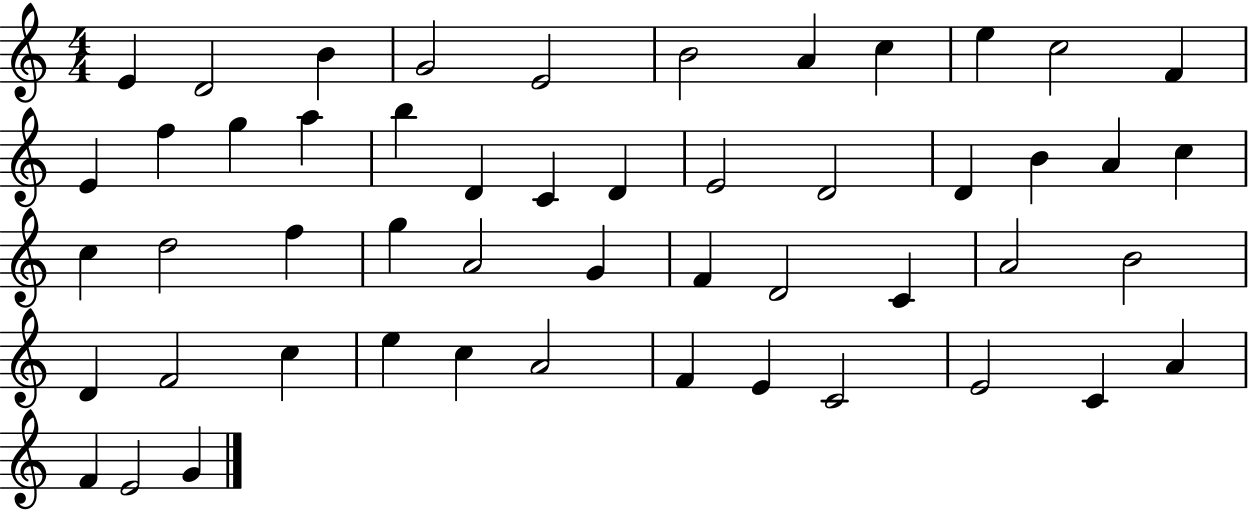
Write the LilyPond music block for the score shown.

{
  \clef treble
  \numericTimeSignature
  \time 4/4
  \key c \major
  e'4 d'2 b'4 | g'2 e'2 | b'2 a'4 c''4 | e''4 c''2 f'4 | \break e'4 f''4 g''4 a''4 | b''4 d'4 c'4 d'4 | e'2 d'2 | d'4 b'4 a'4 c''4 | \break c''4 d''2 f''4 | g''4 a'2 g'4 | f'4 d'2 c'4 | a'2 b'2 | \break d'4 f'2 c''4 | e''4 c''4 a'2 | f'4 e'4 c'2 | e'2 c'4 a'4 | \break f'4 e'2 g'4 | \bar "|."
}